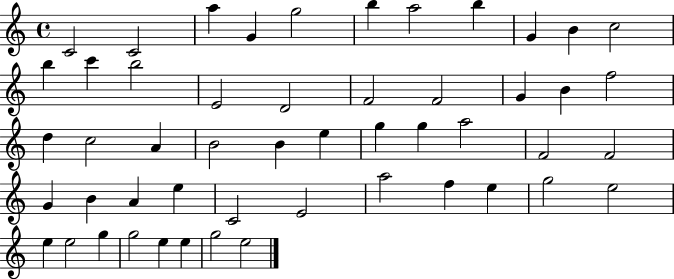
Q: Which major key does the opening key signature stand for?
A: C major